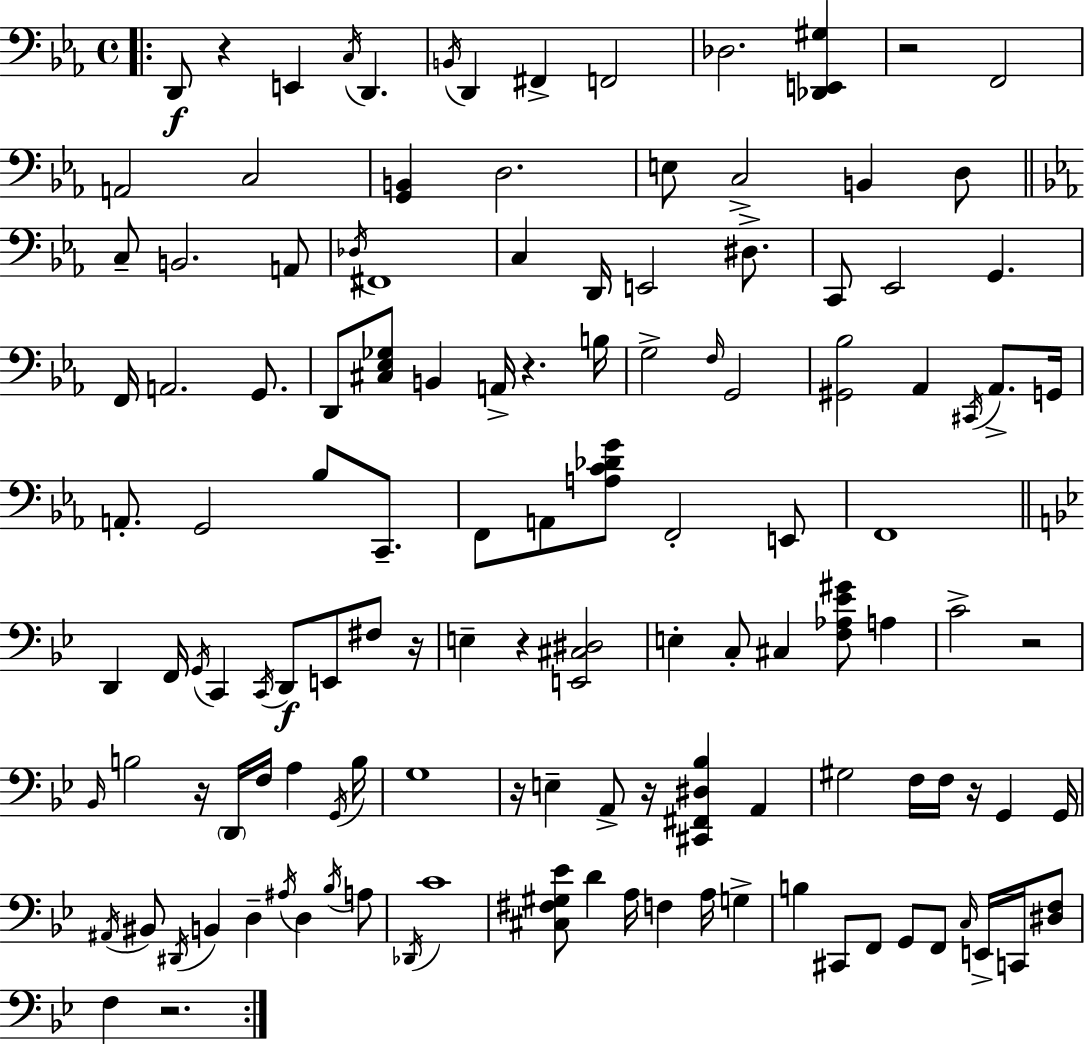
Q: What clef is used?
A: bass